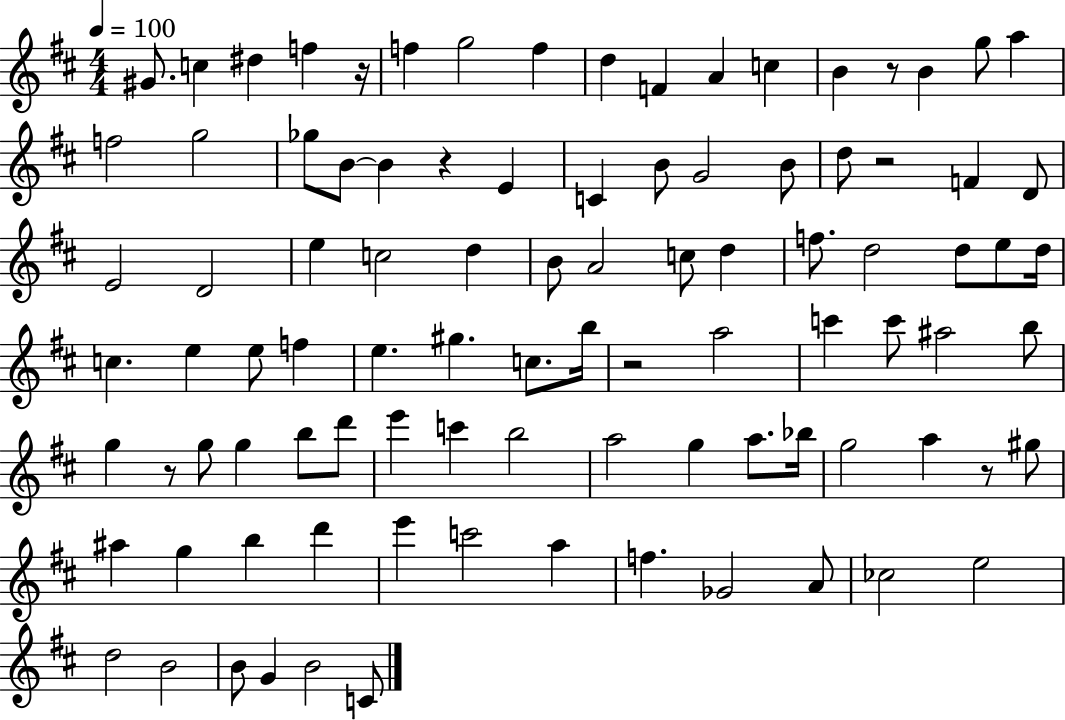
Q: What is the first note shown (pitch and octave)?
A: G#4